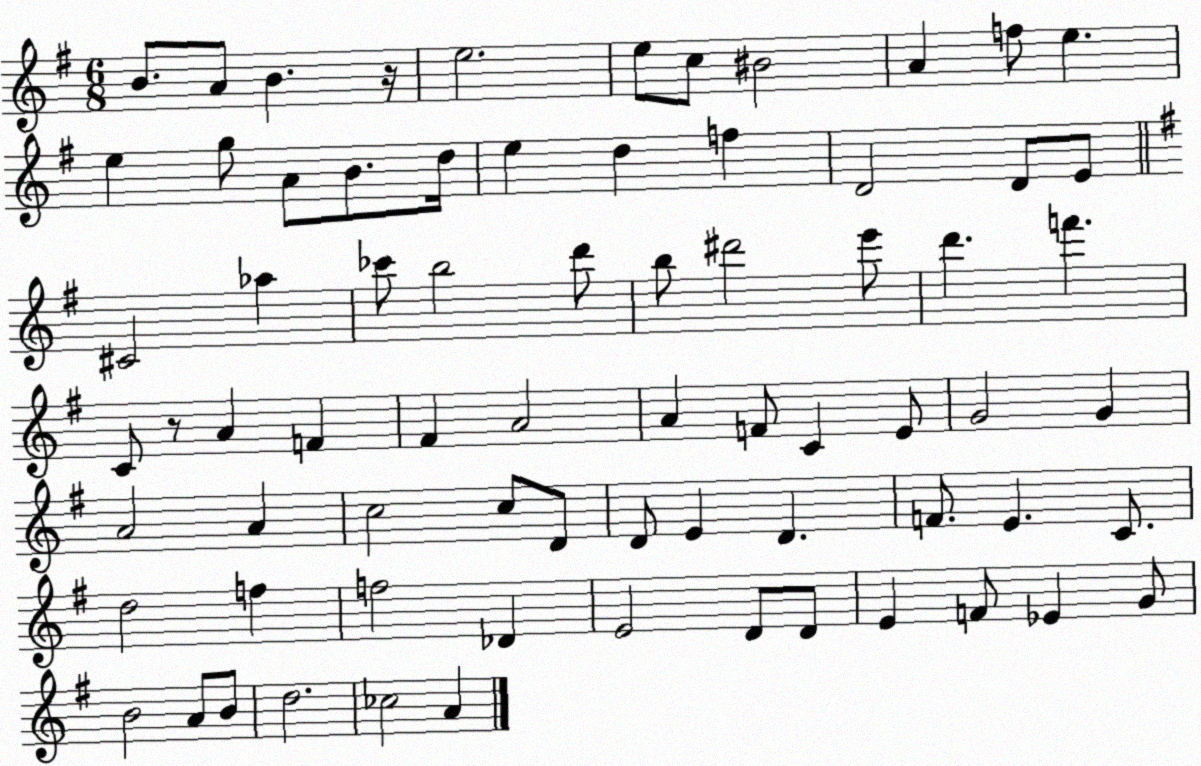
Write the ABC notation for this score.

X:1
T:
M:6/8
L:1/8
K:G
B3/2 A B3 z/2 | e6 | e c ^B4 | A2 =f e3 |
e2 g A B3/2 d/2 | e2 d2 =f2 | D4 D E ||
K:G
^C4 _a2 | _c' b4 d' | b ^d'4 e' | d'3 =f'3 |
C z A2 =F2 | F2 A4 | A2 =F C2 E | G4 G2 |
A4 A2 | c4 c D | D E2 D3 | =F3/2 E3 C3/2 |
d4 =f2 | =f4 _D2 | E4 D D | E2 =F _E2 G |
B4 A B | d6 | _c4 A2 |]